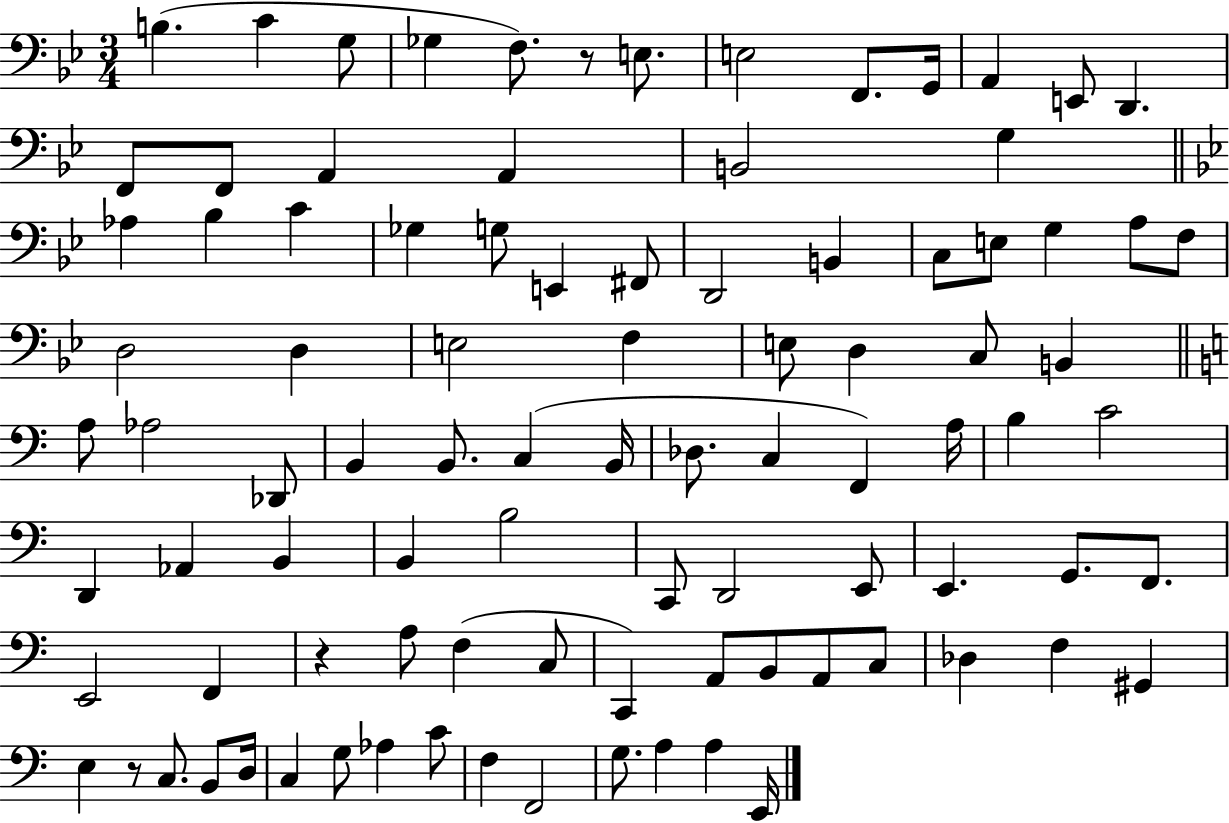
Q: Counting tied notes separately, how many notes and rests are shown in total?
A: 94